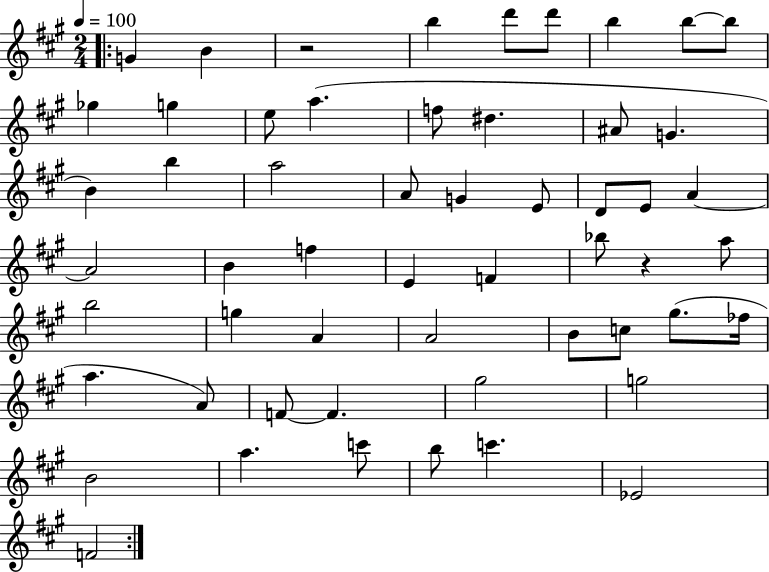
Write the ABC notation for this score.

X:1
T:
M:2/4
L:1/8
Q:1/4=100
K:A
|: =G2 B2 | z4 | b2 d' d' | b2 b- b |
_g2 =g2 | e (a3 | =f ^d3 | ^A =G3 |
B2) b2 | a4 | A =G2 E | D E A2- |
A4 | B2 =f2 | E2 =F2 | _b z2 a |
b4 | =g2 A2 | A4 | B =c (g3/2 _f/2 |
a3 A) | =F- =F3 | g4 | =g4 |
B4 | a3 =c' | b =c'3 | _E4 |
=F4 :|